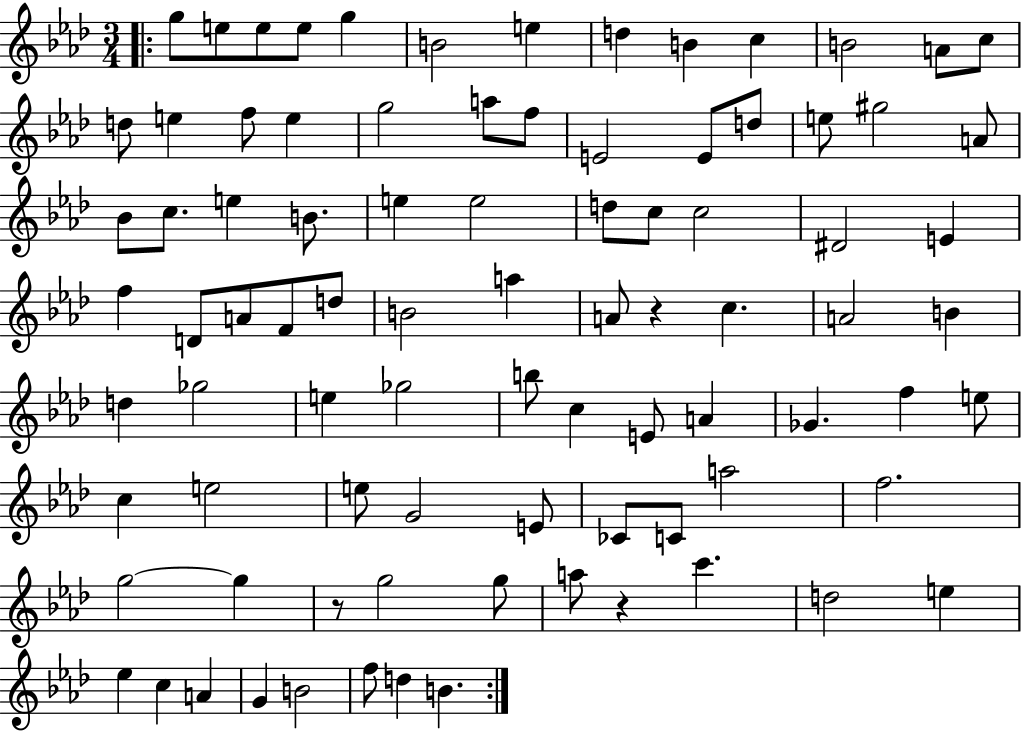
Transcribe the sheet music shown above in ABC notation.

X:1
T:
M:3/4
L:1/8
K:Ab
|: g =e =e =e g2 | =B4 =e2 | =d2 =B2 c2 | =B4 =A c |
=d =e2 f =e2 | g4 =a f | =E4 =E =d | =e ^g4 =A |
B c3/2 =e2 =B3/2 | =e2 =e4 | =d c c4 | ^D4 =E2 |
f2 =D =A F =d | =B4 =a2 | =A z2 c3 | =A4 =B2 |
=d2 _g4 | =e2 _g4 | =b c2 =E =A2 | _G3 f2 =e |
c2 =e4 | =e G4 =E | _C =C =a4 | f6 |
g4- g2 | z g4 g | =a z2 c'3 | =d4 =e2 |
e2 c2 =A2 | G2 =B4 | f =d2 =B3 :|